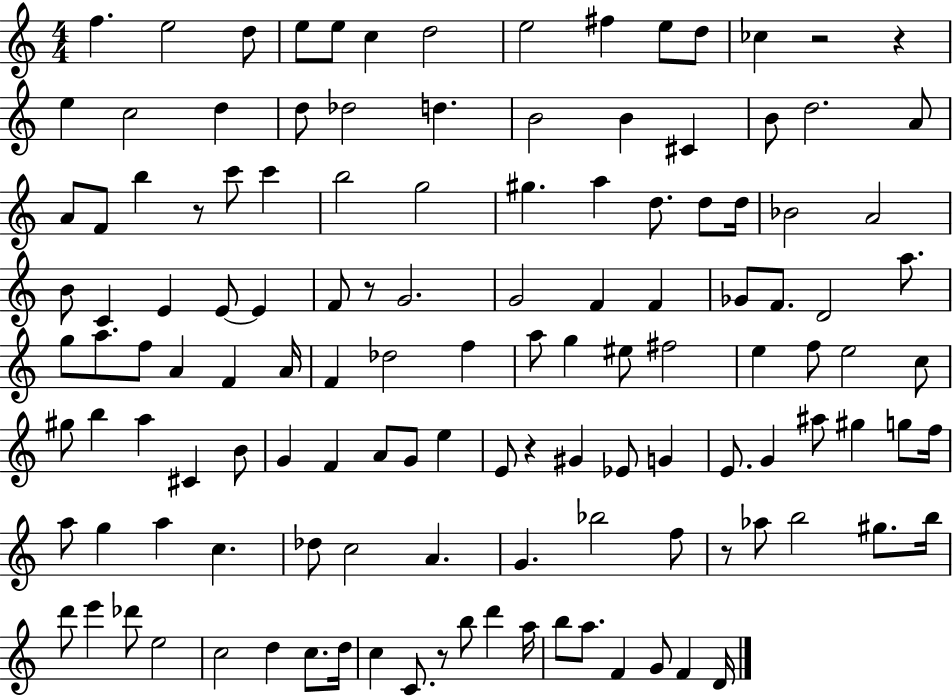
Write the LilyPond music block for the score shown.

{
  \clef treble
  \numericTimeSignature
  \time 4/4
  \key c \major
  f''4. e''2 d''8 | e''8 e''8 c''4 d''2 | e''2 fis''4 e''8 d''8 | ces''4 r2 r4 | \break e''4 c''2 d''4 | d''8 des''2 d''4. | b'2 b'4 cis'4 | b'8 d''2. a'8 | \break a'8 f'8 b''4 r8 c'''8 c'''4 | b''2 g''2 | gis''4. a''4 d''8. d''8 d''16 | bes'2 a'2 | \break b'8 c'4 e'4 e'8~ e'4 | f'8 r8 g'2. | g'2 f'4 f'4 | ges'8 f'8. d'2 a''8. | \break g''8 a''8. f''8 a'4 f'4 a'16 | f'4 des''2 f''4 | a''8 g''4 eis''8 fis''2 | e''4 f''8 e''2 c''8 | \break gis''8 b''4 a''4 cis'4 b'8 | g'4 f'4 a'8 g'8 e''4 | e'8 r4 gis'4 ees'8 g'4 | e'8. g'4 ais''8 gis''4 g''8 f''16 | \break a''8 g''4 a''4 c''4. | des''8 c''2 a'4. | g'4. bes''2 f''8 | r8 aes''8 b''2 gis''8. b''16 | \break d'''8 e'''4 des'''8 e''2 | c''2 d''4 c''8. d''16 | c''4 c'8. r8 b''8 d'''4 a''16 | b''8 a''8. f'4 g'8 f'4 d'16 | \break \bar "|."
}